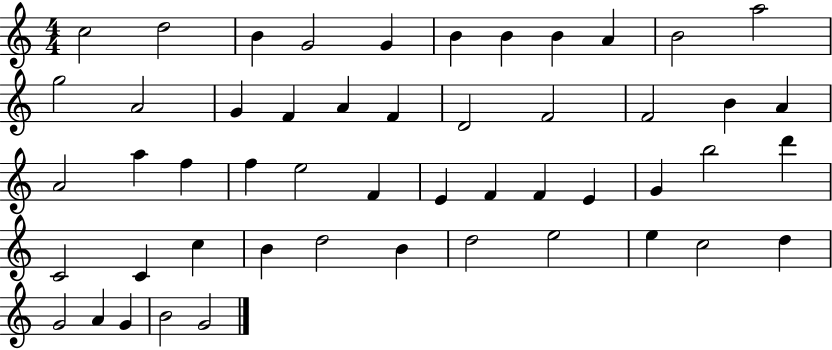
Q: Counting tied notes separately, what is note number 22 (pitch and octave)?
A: A4